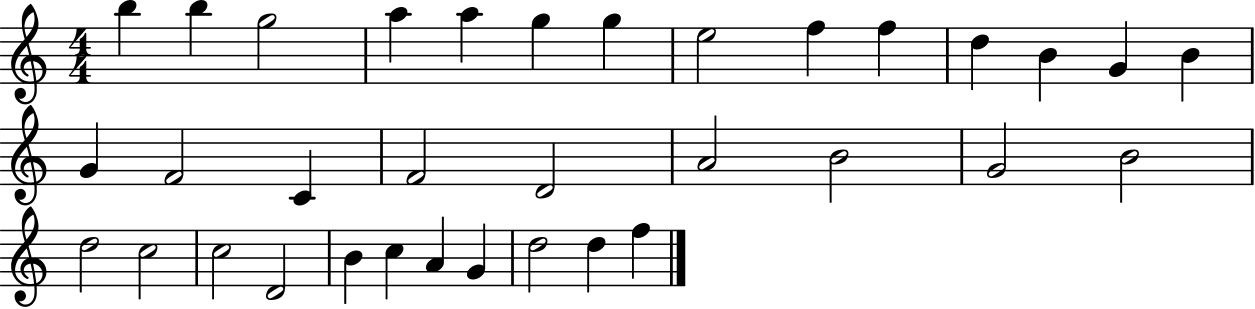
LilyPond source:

{
  \clef treble
  \numericTimeSignature
  \time 4/4
  \key c \major
  b''4 b''4 g''2 | a''4 a''4 g''4 g''4 | e''2 f''4 f''4 | d''4 b'4 g'4 b'4 | \break g'4 f'2 c'4 | f'2 d'2 | a'2 b'2 | g'2 b'2 | \break d''2 c''2 | c''2 d'2 | b'4 c''4 a'4 g'4 | d''2 d''4 f''4 | \break \bar "|."
}